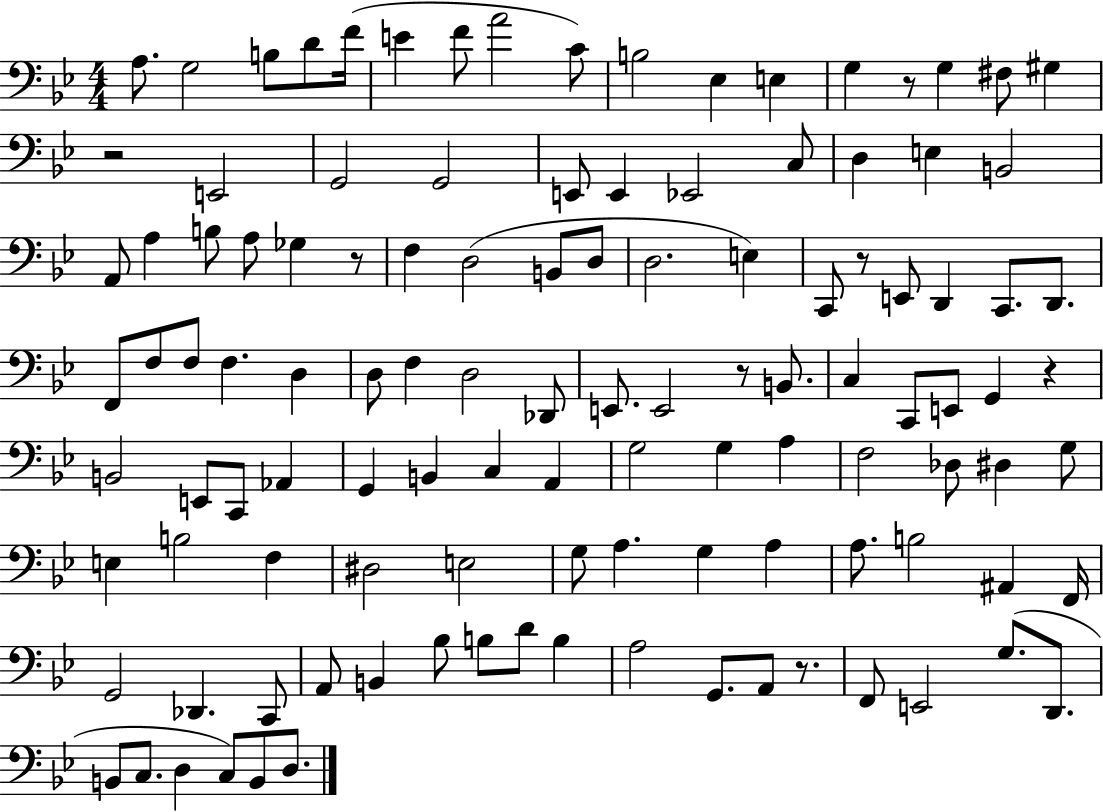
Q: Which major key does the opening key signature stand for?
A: Bb major